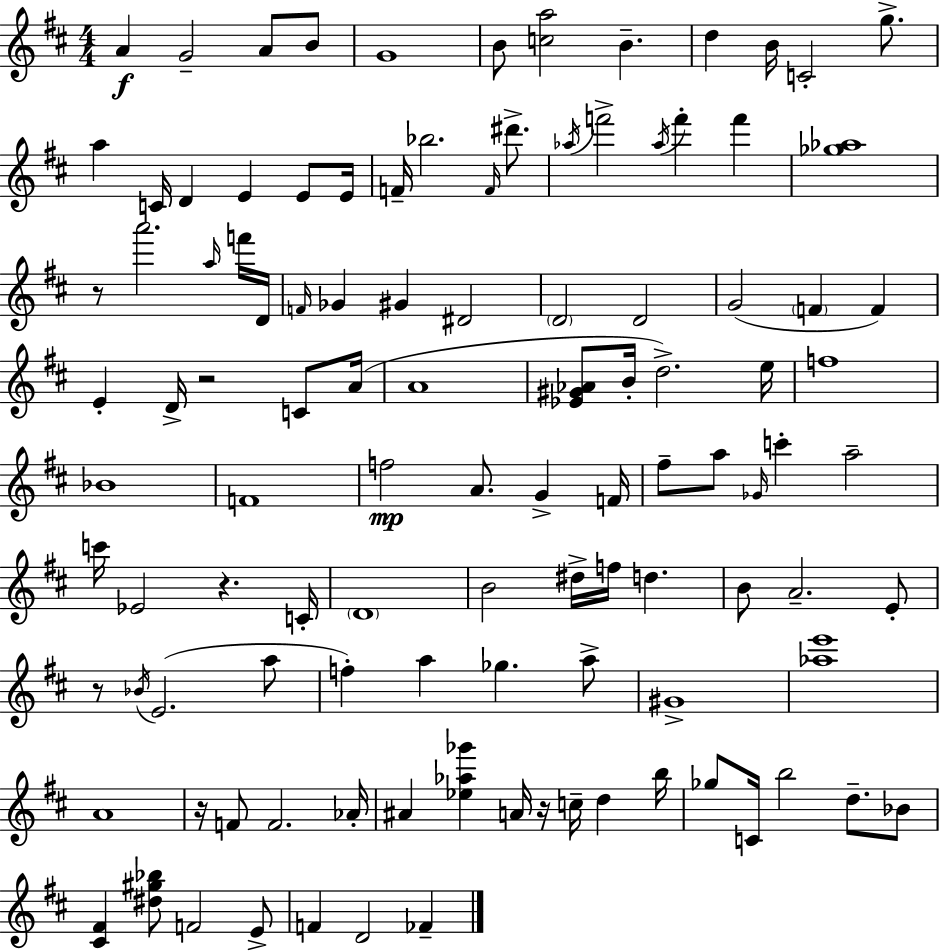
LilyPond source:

{
  \clef treble
  \numericTimeSignature
  \time 4/4
  \key d \major
  a'4\f g'2-- a'8 b'8 | g'1 | b'8 <c'' a''>2 b'4.-- | d''4 b'16 c'2-. g''8.-> | \break a''4 c'16 d'4 e'4 e'8 e'16 | f'16-- bes''2. \grace { f'16 } dis'''8.-> | \acciaccatura { aes''16 } f'''2-> \acciaccatura { aes''16 } f'''4-. f'''4 | <ges'' aes''>1 | \break r8 a'''2. \grace { a''16 } f'''16 d'16 | \grace { f'16 } ges'4 gis'4 dis'2 | \parenthesize d'2 d'2 | g'2( \parenthesize f'4 f'4) | \break e'4-. d'16-> r2 c'8 a'16( | a'1 | <ees' gis' aes'>8 b'16-. d''2.->) e''16 | f''1 | \break bes'1 | f'1 | f''2\mp a'8. g'4-> f'16 | fis''8-- a''8 \grace { ges'16 } c'''4-. a''2-- | \break c'''16 ees'2 r4. c'16-. | \parenthesize d'1 | b'2 dis''16-> f''16 d''4. | b'8 a'2.-- e'8-. | \break r8 \acciaccatura { bes'16 }( e'2. a''8 | f''4-.) a''4 ges''4. a''8-> | gis'1-> | <aes'' e'''>1 | \break a'1 | r16 f'8 f'2. aes'16-. | ais'4 <ees'' aes'' ges'''>4 a'16 r16 c''16-- d''4 b''16 | ges''8 c'16 b''2 d''8.-- bes'8 | \break <cis' fis'>4 <dis'' gis'' bes''>8 f'2 e'8-> | f'4 d'2 fes'4-- | \bar "|."
}